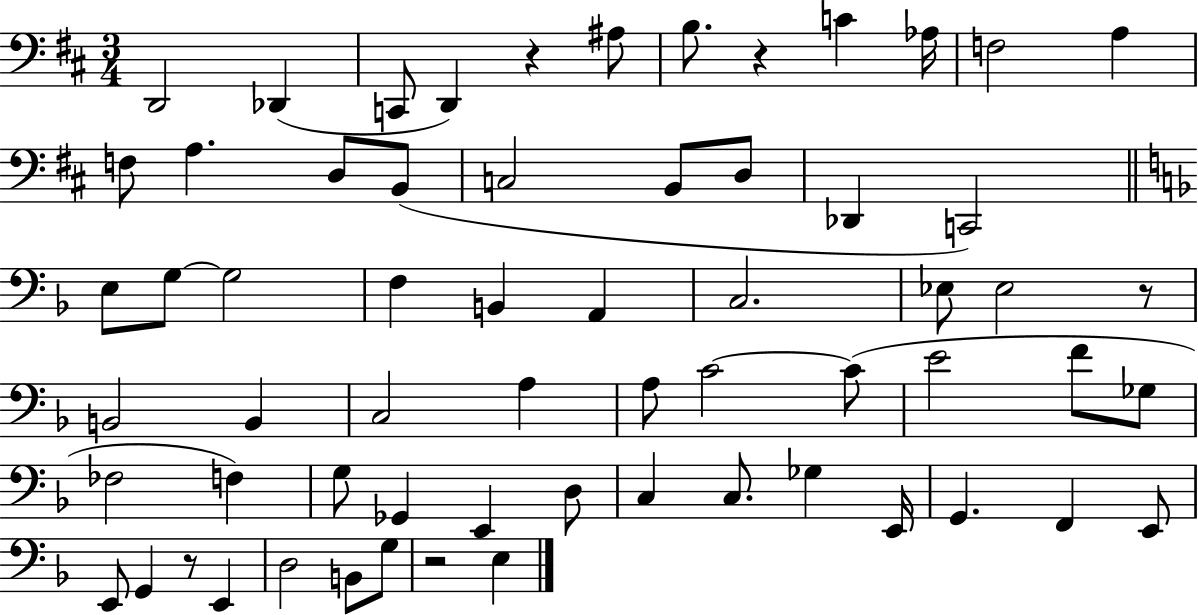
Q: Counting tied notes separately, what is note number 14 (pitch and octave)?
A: B2